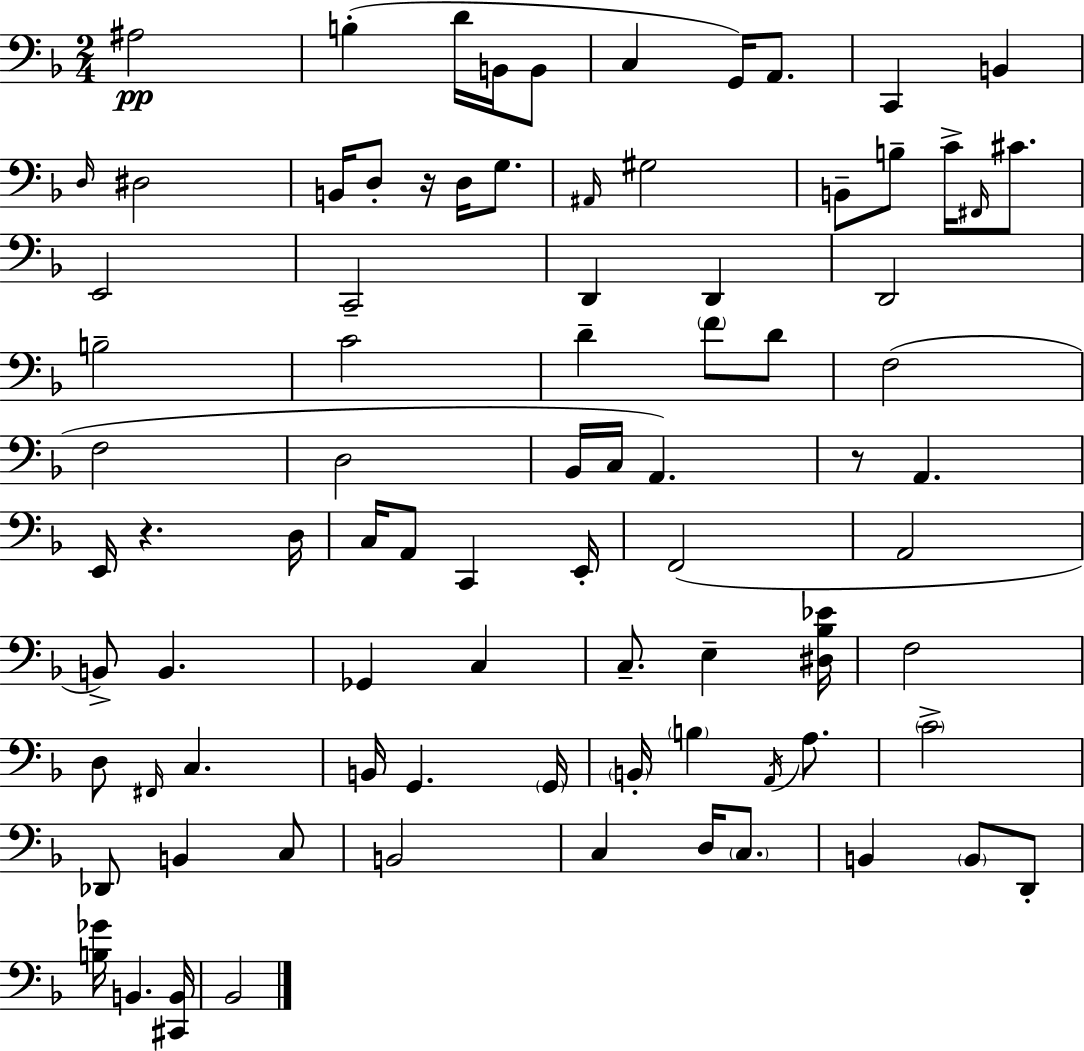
{
  \clef bass
  \numericTimeSignature
  \time 2/4
  \key d \minor
  ais2\pp | b4-.( d'16 b,16 b,8 | c4 g,16) a,8. | c,4 b,4 | \break \grace { d16 } dis2 | b,16 d8-. r16 d16 g8. | \grace { ais,16 } gis2 | b,8-- b8-- c'16-> \grace { fis,16 } cis'8. | \break e,2 | c,2-- | d,4 d,4 | d,2 | \break b2-- | c'2 | d'4-- \parenthesize f'8 d'8 | f2( | \break f2 | d2 | bes,16 c16 a,4.) | r8 a,4. | \break e,16 r4. d16 | c16 a,8 c,4 e,16-. | f,2( | a,2 | \break b,8->) b,4. | ges,4 c4 | c8.-- e4-- <dis bes ees'>16 | f2 | \break d8 \grace { fis,16 } c4. | b,16 g,4. \parenthesize g,16 | \parenthesize b,16-. \parenthesize b4 \acciaccatura { a,16 } a8. | \parenthesize c'2-> | \break des,8 b,4 c8 | b,2 | c4 d16 \parenthesize c8. | b,4 \parenthesize b,8 d,8-. | \break <b ges'>16 b,4. <cis, b,>16 | bes,2 | \bar "|."
}